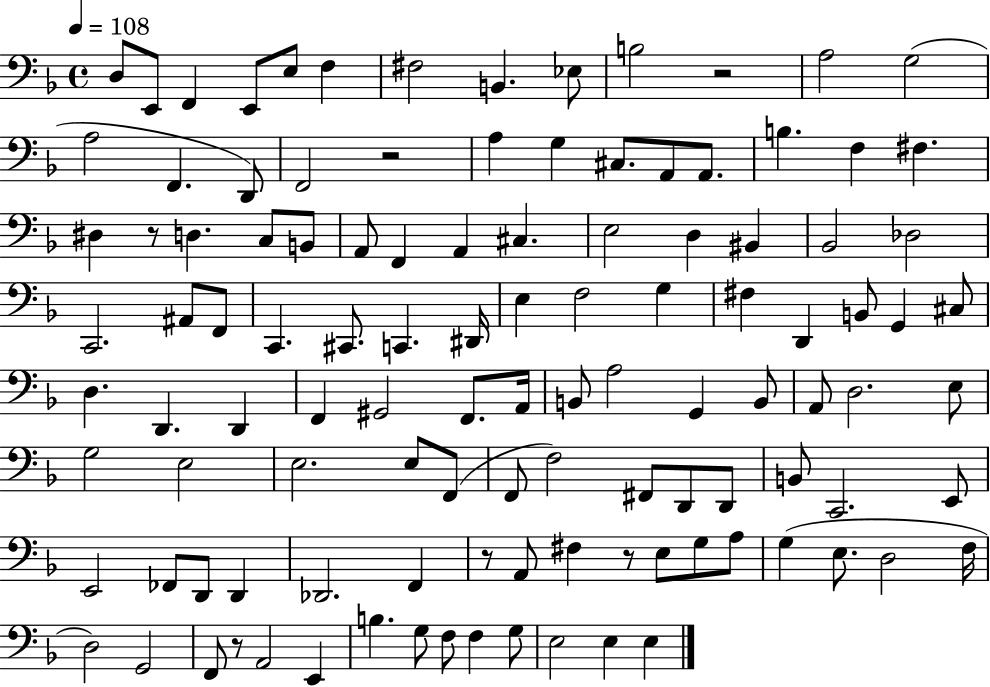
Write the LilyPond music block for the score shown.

{
  \clef bass
  \time 4/4
  \defaultTimeSignature
  \key f \major
  \tempo 4 = 108
  d8 e,8 f,4 e,8 e8 f4 | fis2 b,4. ees8 | b2 r2 | a2 g2( | \break a2 f,4. d,8) | f,2 r2 | a4 g4 cis8. a,8 a,8. | b4. f4 fis4. | \break dis4 r8 d4. c8 b,8 | a,8 f,4 a,4 cis4. | e2 d4 bis,4 | bes,2 des2 | \break c,2. ais,8 f,8 | c,4. cis,8. c,4. dis,16 | e4 f2 g4 | fis4 d,4 b,8 g,4 cis8 | \break d4. d,4. d,4 | f,4 gis,2 f,8. a,16 | b,8 a2 g,4 b,8 | a,8 d2. e8 | \break g2 e2 | e2. e8 f,8( | f,8 f2) fis,8 d,8 d,8 | b,8 c,2. e,8 | \break e,2 fes,8 d,8 d,4 | des,2. f,4 | r8 a,8 fis4 r8 e8 g8 a8 | g4( e8. d2 f16 | \break d2) g,2 | f,8 r8 a,2 e,4 | b4. g8 f8 f4 g8 | e2 e4 e4 | \break \bar "|."
}